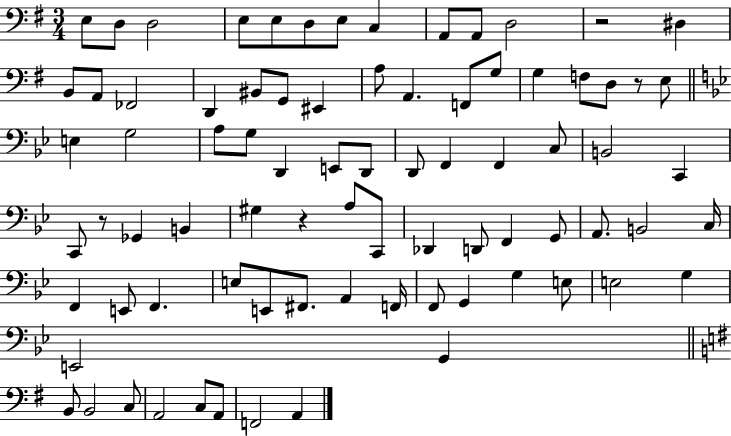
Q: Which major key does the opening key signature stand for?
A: G major